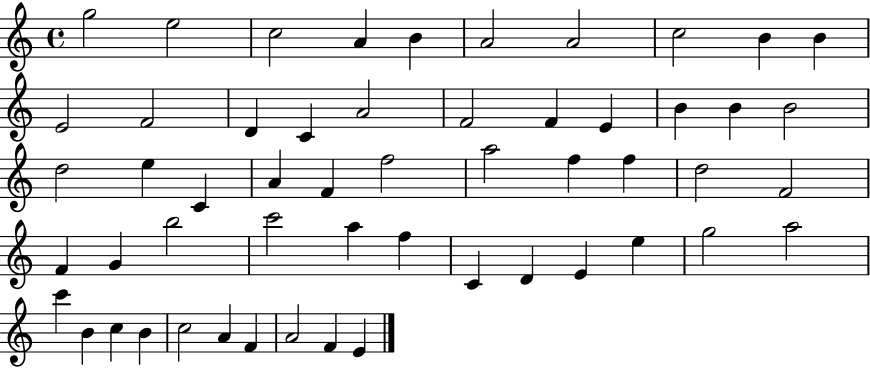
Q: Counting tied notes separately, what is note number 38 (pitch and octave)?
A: F5